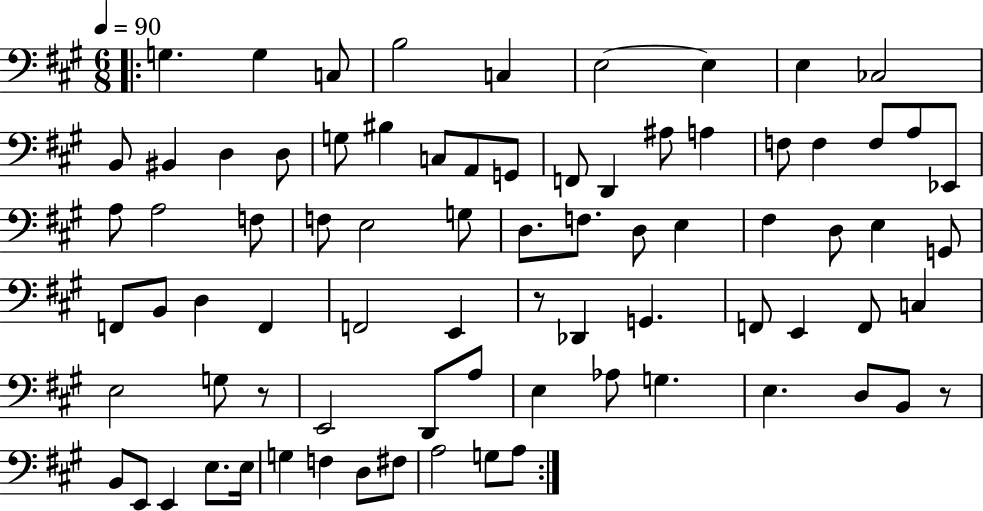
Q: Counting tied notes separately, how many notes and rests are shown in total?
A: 79